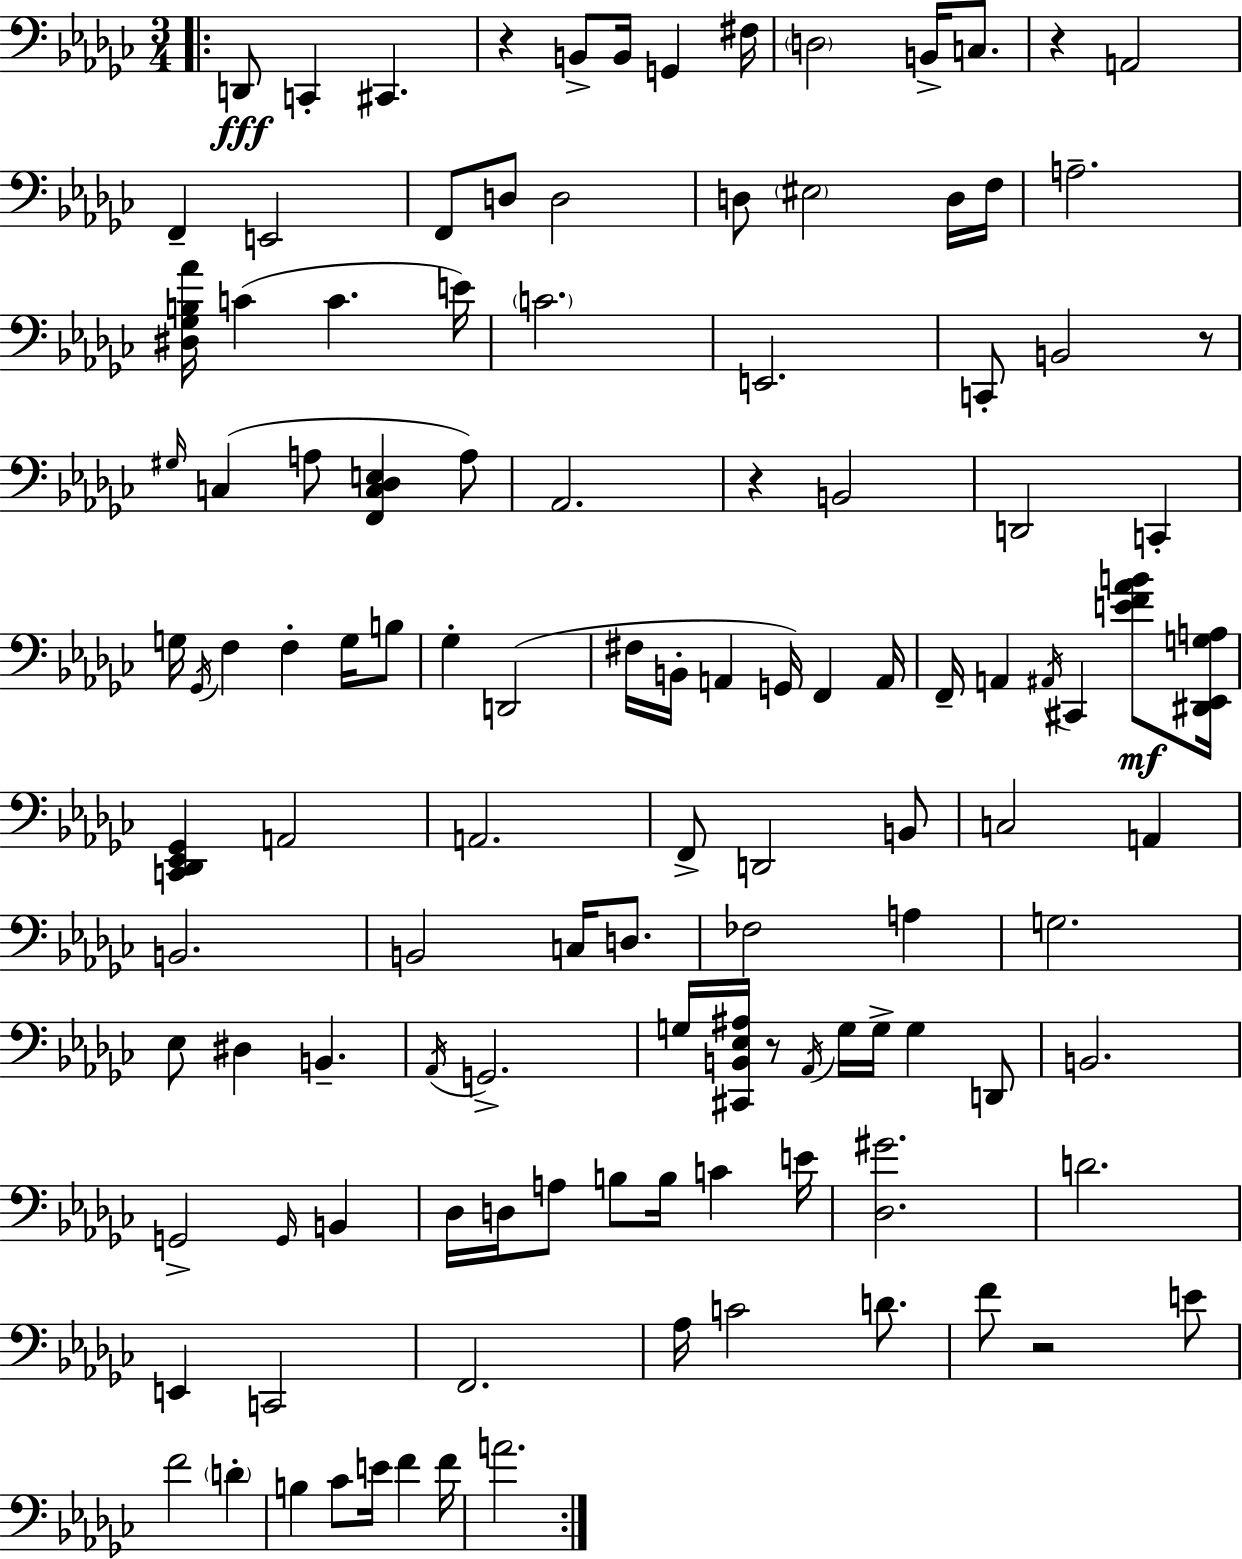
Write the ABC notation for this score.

X:1
T:
M:3/4
L:1/8
K:Ebm clef=bass
|: !fff!=D,, .=C,,2 ^C,,3 | z2 !accent!=B,, =B,,/2 =G,,2 ^F,/2 | =D,4 !accent!=B,,/2 =C,3/2 | z2 =A,,4 |
!tenuto!F,,2 =E,,4 | F,, =D, =D,4 | =D, ^E,4 =D,/2 F,/2 | !tenuto!=A,6 |
[^D,G,=B,A]/2 (=C2 =C3 =E/2) | =C6 | =E,,6 | .=C,, =B,,4 z |
{^G,/2} (=C,2 =A, [F,,=C,D,=E,]2 =A,) | A,,6 | z2 =B,,4 | =D,,4 .=C,,2 |
=G,/2 {/_G,,/2} F,2 .F,2 =G,/2 =B, | .G,2 (=D,,4 | ^F,/2 .=B,,/2 =A,,2 =G,,/2) =F,,2 =A,,/2 | !tenuto!F,,/2 =A,,2 {/^A,,/2} ^C,,2 !mf![=EF_A=B] [^D,,_E,,=G,=A,]/2 |
[=C,,D,,E,,G,,]2 =A,,4 | =A,,6 | !accent!F,, =D,,4 =B,, | =C,4 =A,,2 |
=B,,6 | =B,,4 =C,/2 =D,3/2 | _F,4 =A,2 | =G,6 |
E, ^D,2 !tenuto!=B,,3 | {/A,,/2} !accent!=G,,6 | =G,/2 [^C,,=B,,E,^A,]/2 z {/_A,,/2} =G,/2 !accent!=G,/2 =G,2 =D,, | =B,,6 |
!accent!=G,,4 {=G,,/2} =B,,2 | D,/2 =D,/2 =A, =B, =B,/2 =C2 =E/2 | [D,^G]6 | =D6 |
=E,,2 =C,,4 | F,,6 | A,/2 =C4 =D3/2 | F z4 =E |
F4 .=D2 | =B,2 C =E/2 F2 F/2 | =A6 :|